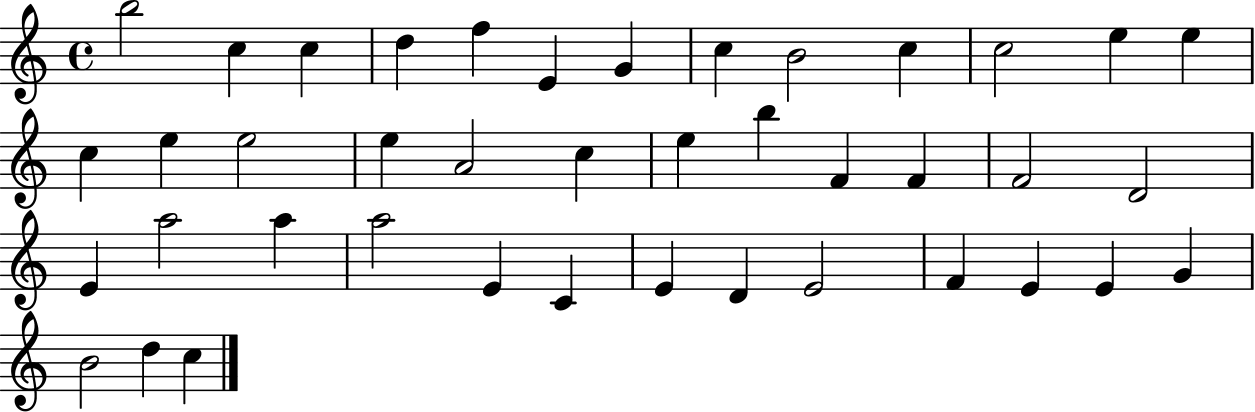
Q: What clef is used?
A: treble